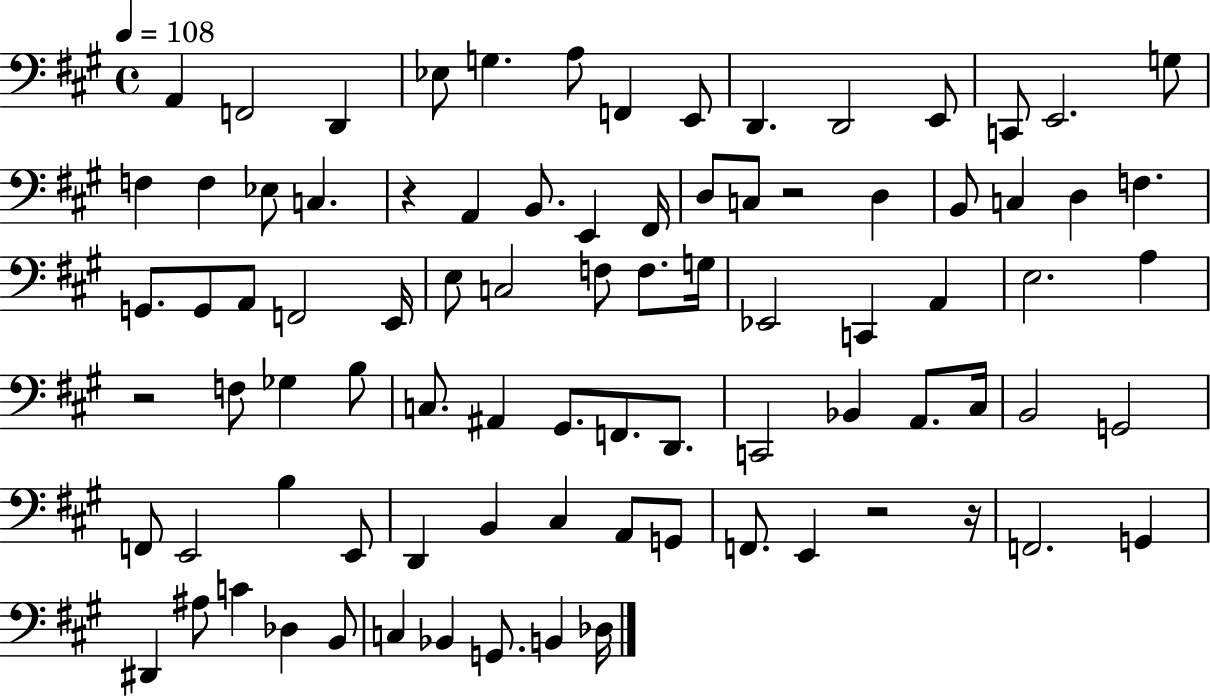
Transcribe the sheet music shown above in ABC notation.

X:1
T:
M:C
L:1/8
Q:1/4=108
K:A clef=bass
A,,2 =F,,4 D,,2 | _E, =G,3 A, =F,,2 =E,, | D,,3 D,,4 E,, | =C,, E,,6 =G, |
=F,2 =F,2 _E, =C,3 | z2 A,,2 B,,3/2 E,,2 F,,/2 | D, =C, z4 D,2 | B,, =C,2 D,2 =F,3 |
=G,,3/2 =G,, A,, =F,,4 E,,/2 | E, =C,4 =F, =F,3/2 =G,/2 | _E,,4 =C,,2 A,,2 | E,6 A,2 |
z4 =F, _G,2 B, | =C,3/2 ^A,,2 G,,3/2 =F,,3/2 D,,3/2 | =C,,4 _B,,2 A,,3/2 ^C,/2 | B,,4 =G,,4 |
=F,, E,,4 B,2 E,, | D,,2 B,,2 C,2 A,, =G,, | =F,,3/2 E,,2 z4 z/2 | =F,,6 =G,,2 |
^D,,2 ^A, =C2 _D,2 B,, | =C,2 _B,,2 =G,,3/2 =B,,2 _D,/2 |]